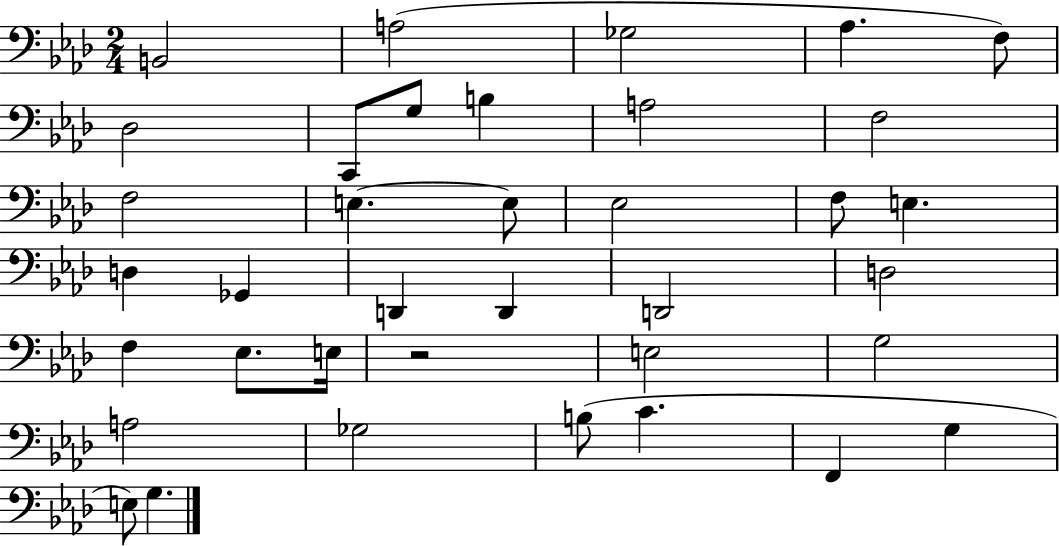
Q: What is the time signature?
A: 2/4